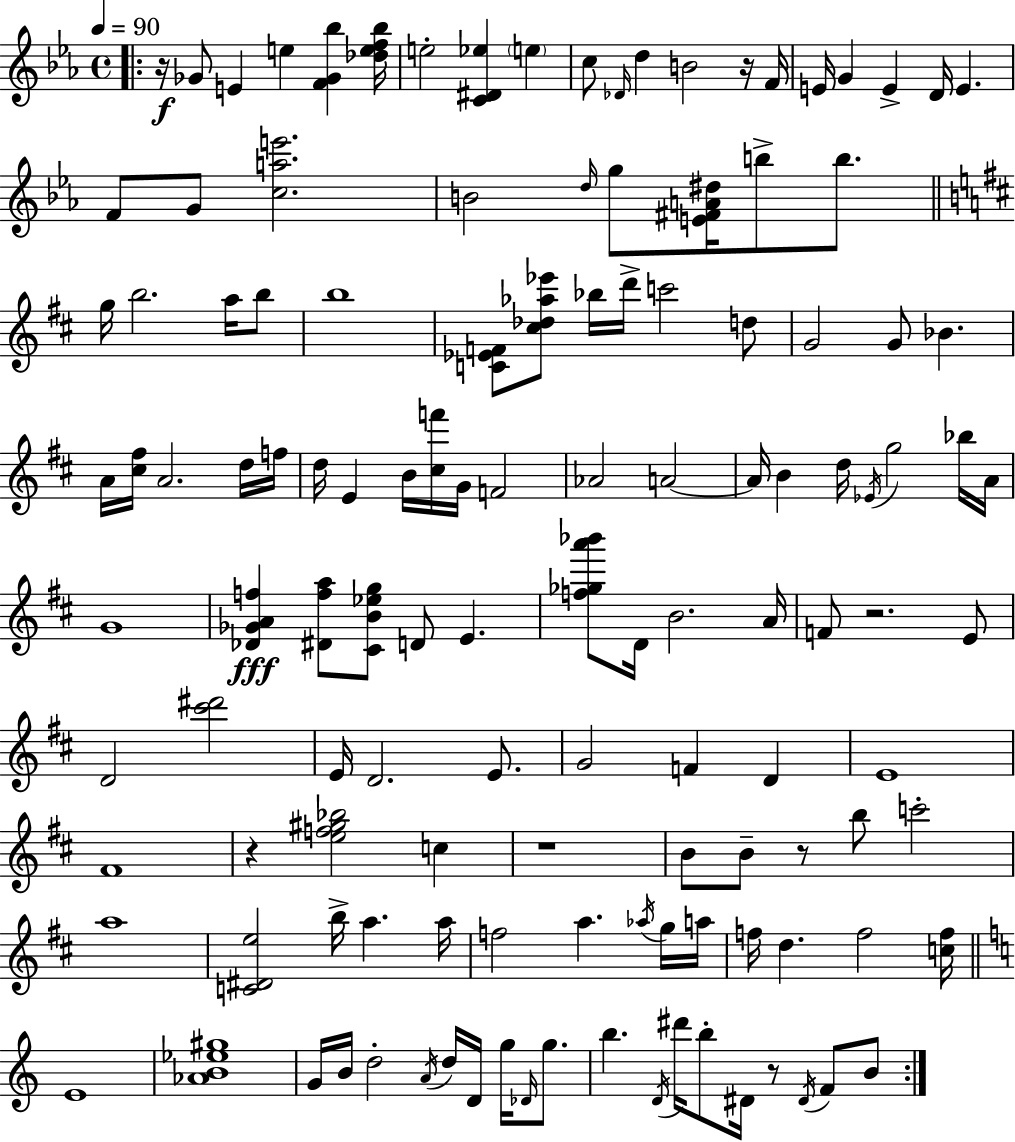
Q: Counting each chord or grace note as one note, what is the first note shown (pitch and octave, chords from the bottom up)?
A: Gb4